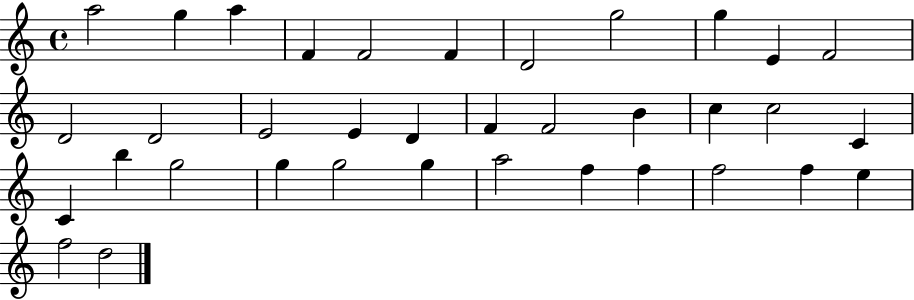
X:1
T:
M:C
L:1/8
K:C
a4 g2 a2 | F2 F4 F2 | D4 g4 | g2 E2 F4 |
D4 D4 | E4 E2 D2 | F2 F4 B2 | c2 c4 C2 |
C2 b2 g4 | g2 g4 g2 | a4 f2 f2 | f4 f2 e2 |
f4 d4 |]